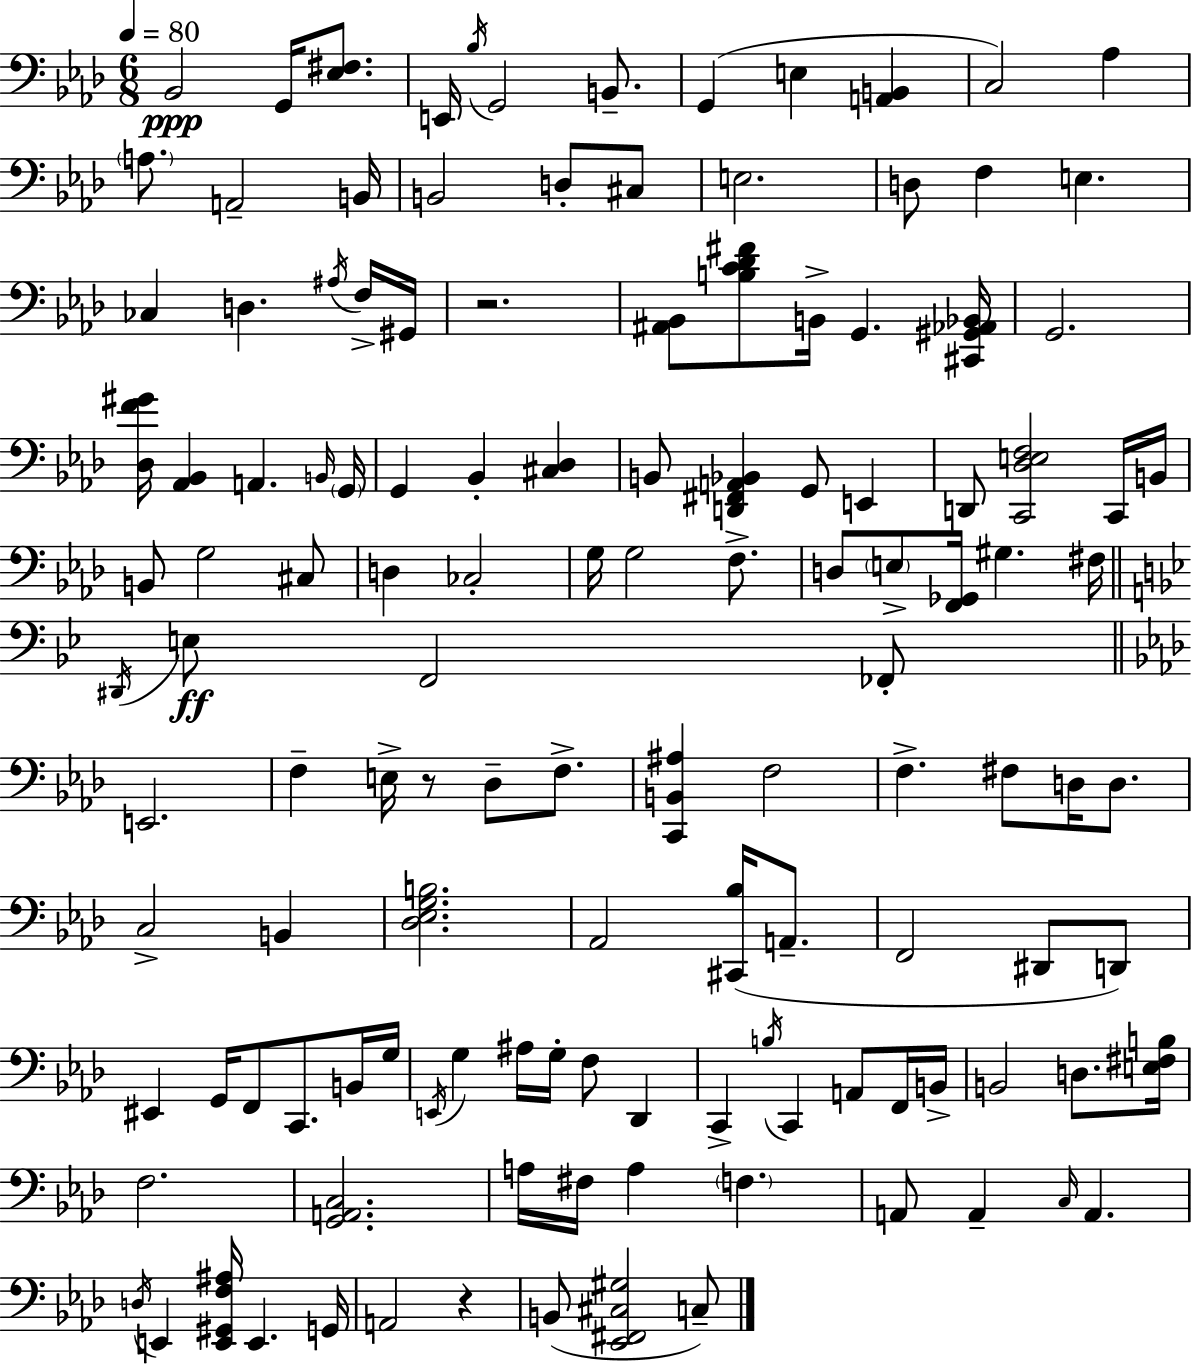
Bb2/h G2/s [Eb3,F#3]/e. E2/s {Bb3/s} G2/h B2/e. G2/q E3/q [A2,B2]/q C3/h Ab3/q A3/e. A2/h B2/s B2/h D3/e C#3/e E3/h. D3/e F3/q E3/q. Cb3/q D3/q. {A#3/s} F3/s G#2/s R/h. [A#2,Bb2]/e [B3,C4,Db4,F#4]/e B2/s G2/q. [C#2,G#2,Ab2,Bb2]/s G2/h. [Db3,F4,G#4]/s [Ab2,Bb2]/q A2/q. {B2/s} G2/s G2/q Bb2/q [C#3,Db3]/q B2/e [D2,F#2,A2,Bb2]/q G2/e E2/q D2/e [C2,Db3,E3,F3]/h C2/s B2/s B2/e G3/h C#3/e D3/q Cb3/h G3/s G3/h F3/e. D3/e E3/e [F2,Gb2]/s G#3/q. F#3/s {D#2/s} E3/e F2/h Fb2/e E2/h. F3/q E3/s R/e Db3/e F3/e. [C2,B2,A#3]/q F3/h F3/q. F#3/e D3/s D3/e. C3/h B2/q [Db3,Eb3,G3,B3]/h. Ab2/h [C#2,Bb3]/s A2/e. F2/h D#2/e D2/e E#2/q G2/s F2/e C2/e. B2/s G3/s {E2/s} G3/q A#3/s G3/s F3/e Db2/q C2/q {B3/s} C2/q A2/e F2/s B2/s B2/h D3/e. [E3,F#3,B3]/s F3/h. [G2,A2,C3]/h. A3/s F#3/s A3/q F3/q. A2/e A2/q {C3/s} A2/q. {D3/s} E2/q [E2,G#2,F3,A#3]/s E2/q. G2/s A2/h R/q B2/e [Eb2,F#2,C#3,G#3]/h C3/e